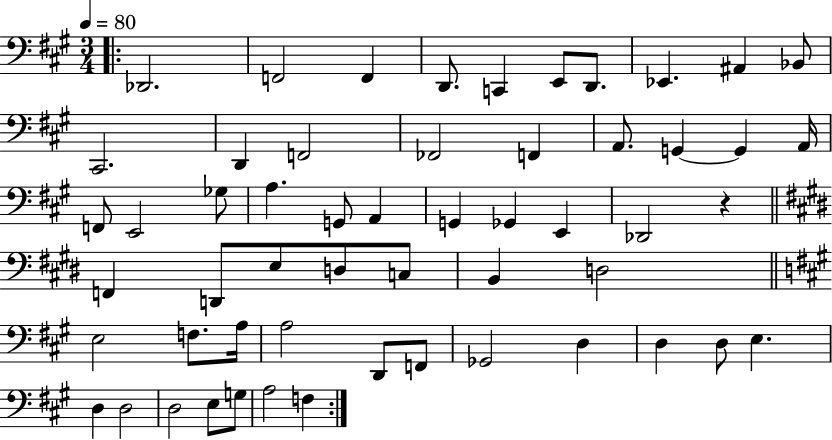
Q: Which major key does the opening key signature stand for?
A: A major